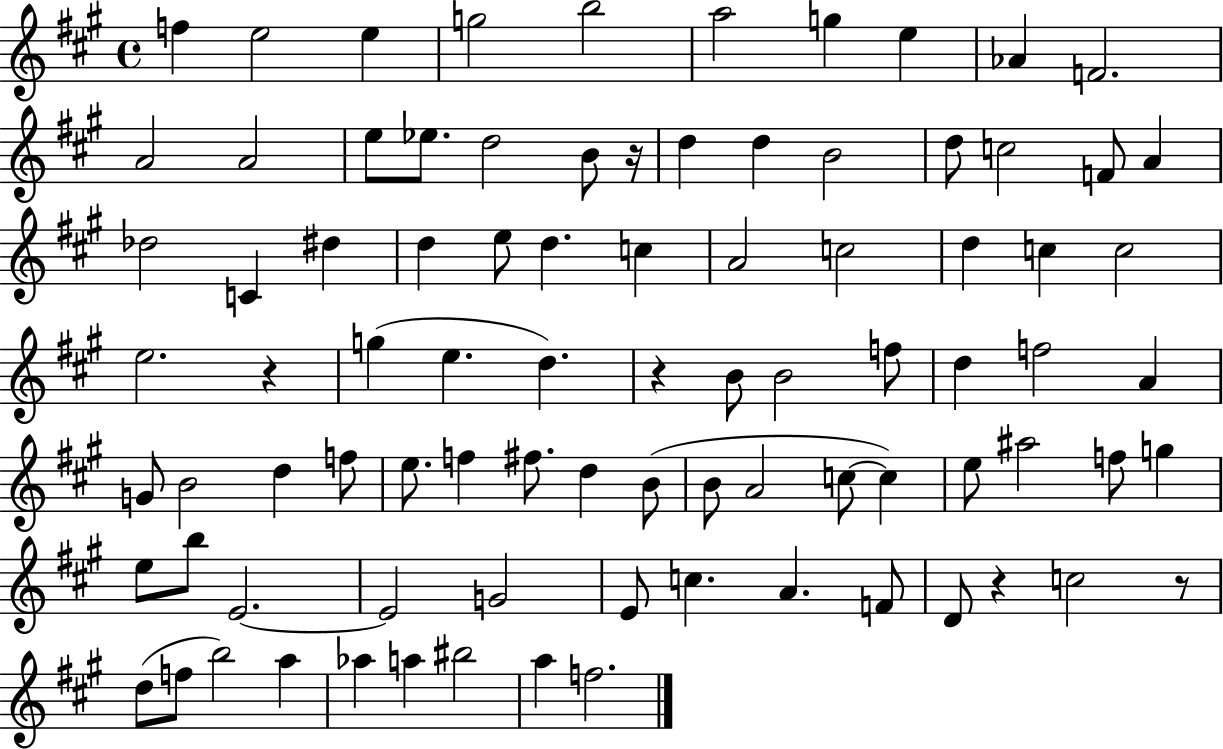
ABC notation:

X:1
T:
M:C
L:1/8
K:A
=f2 e4 e2 | =g4 b4 | a4 =g2 e2 | _A2 =F6 |
A4 A4 | e _e3/2 d4 B z/2 | d2 d2 B4 | d =c4 =F A2 |
_d4 =C2 ^d2 | d2 e d3 =c2 | A4 =c4 | d2 =c2 =c4 |
e6 z2 | (=g2 e3 d3) | z2 B B4 =f | d2 =f4 A2 |
=G B4 d2 =f | e3/2 =f2 ^f3/2 d2 (B | B A4 =c- =c2) | e ^a4 =f =g2 |
e b E6- | E4 =G4 | E =c3 A3 =F | D z2 =c4 z |
(d =f b4) a2 | _a2 =a2 ^b4 | a2 =f6 |]